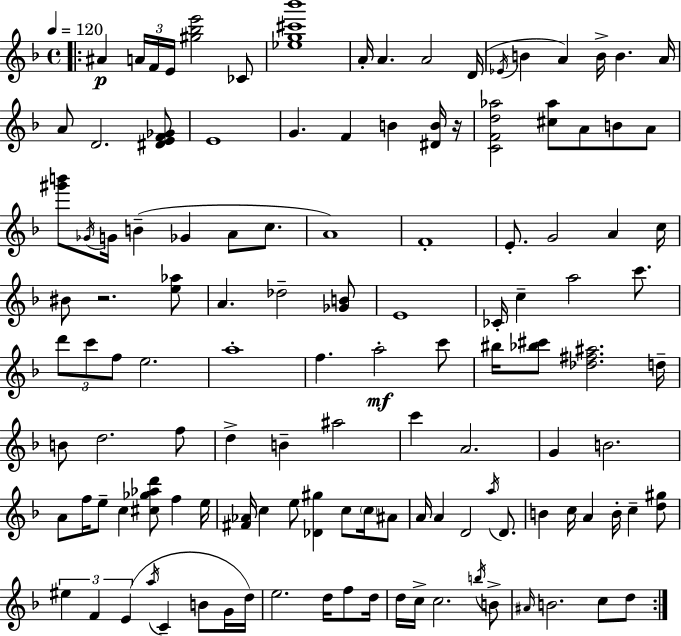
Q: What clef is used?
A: treble